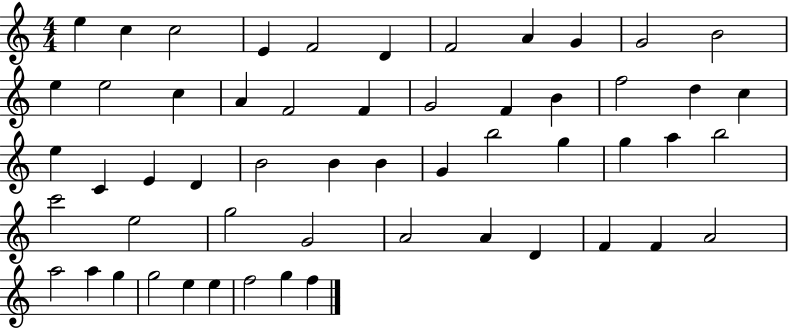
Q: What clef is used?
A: treble